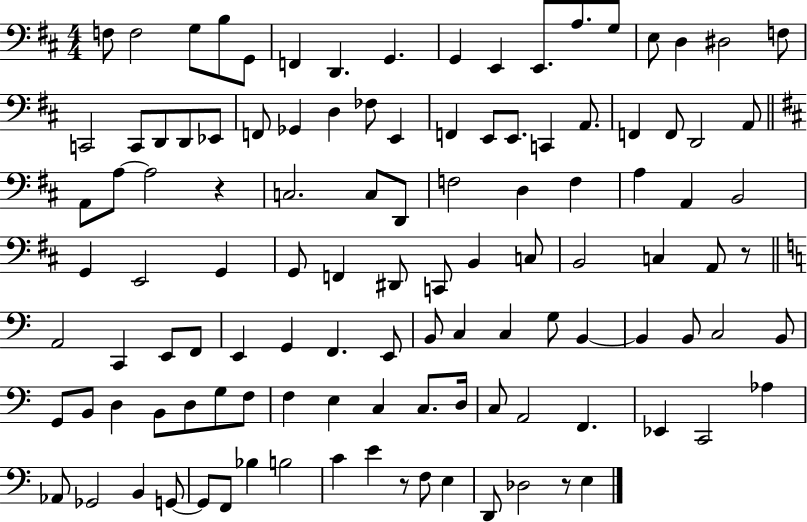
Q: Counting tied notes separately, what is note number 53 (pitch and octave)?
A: F2